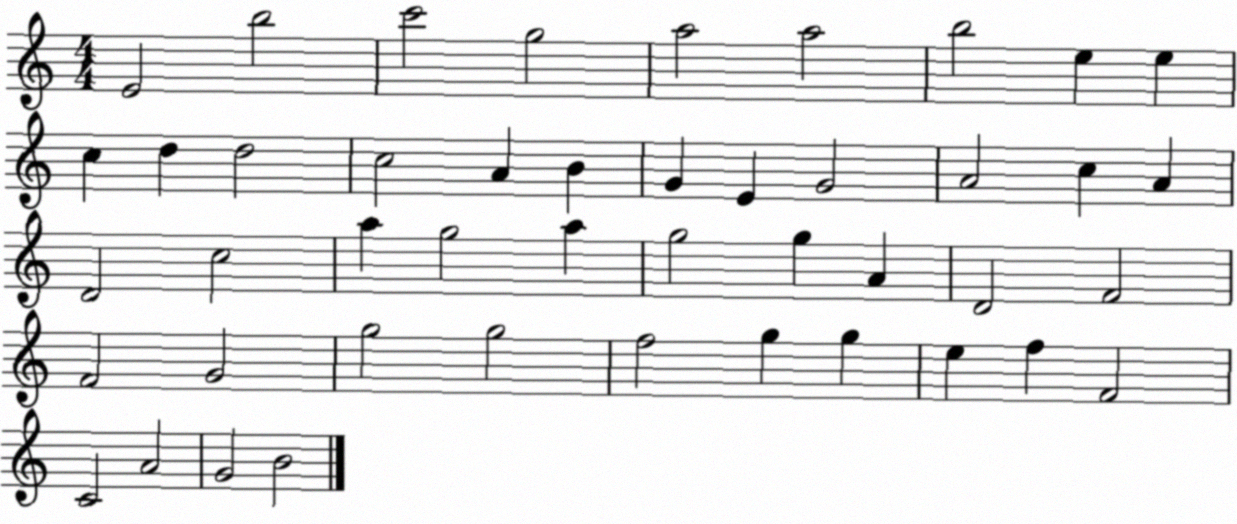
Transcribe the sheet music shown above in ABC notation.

X:1
T:
M:4/4
L:1/8
K:C
E4 b4 | c'4 g4 | a4 a4 | b4 e2 e2 |
c2 d2 d4 | c4 A2 B2 | G2 E2 G4 | A4 c2 A2 |
D4 c4 | a2 g4 a2 | g4 g2 A2 | D4 F4 |
F4 G4 | g4 g4 | f4 g2 g2 | e2 f2 F4 |
C4 A4 | G4 B4 |]